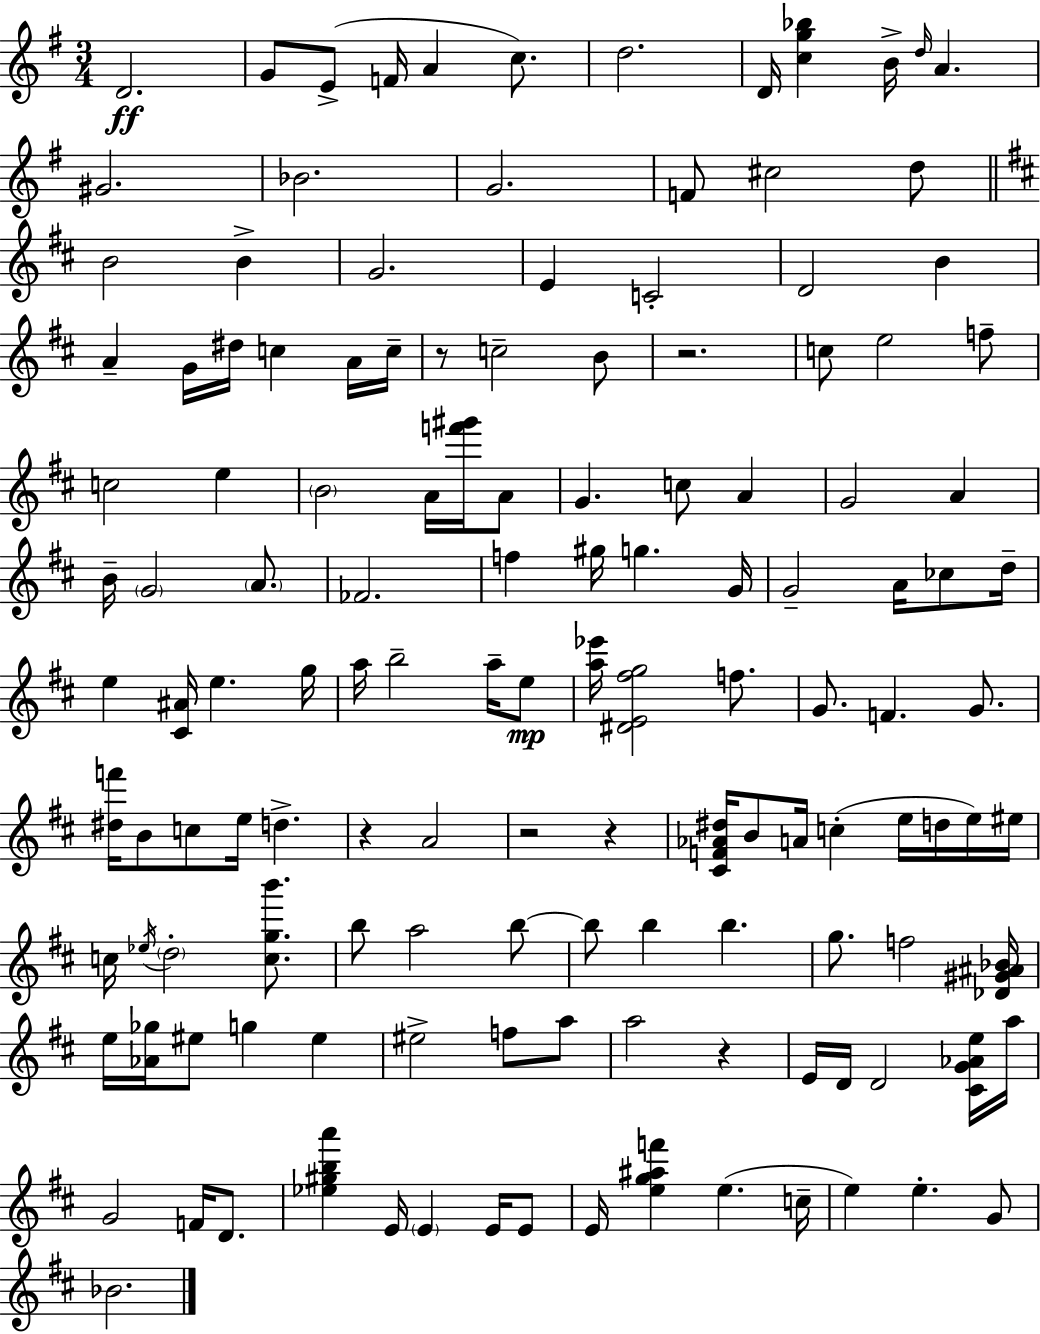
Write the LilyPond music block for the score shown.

{
  \clef treble
  \numericTimeSignature
  \time 3/4
  \key e \minor
  d'2.\ff | g'8 e'8->( f'16 a'4 c''8.) | d''2. | d'16 <c'' g'' bes''>4 b'16-> \grace { d''16 } a'4. | \break gis'2. | bes'2. | g'2. | f'8 cis''2 d''8 | \break \bar "||" \break \key b \minor b'2 b'4-> | g'2. | e'4 c'2-. | d'2 b'4 | \break a'4-- g'16 dis''16 c''4 a'16 c''16-- | r8 c''2-- b'8 | r2. | c''8 e''2 f''8-- | \break c''2 e''4 | \parenthesize b'2 a'16 <f''' gis'''>16 a'8 | g'4. c''8 a'4 | g'2 a'4 | \break b'16-- \parenthesize g'2 \parenthesize a'8. | fes'2. | f''4 gis''16 g''4. g'16 | g'2-- a'16 ces''8 d''16-- | \break e''4 <cis' ais'>16 e''4. g''16 | a''16 b''2-- a''16-- e''8\mp | <a'' ees'''>16 <dis' e' fis'' g''>2 f''8. | g'8. f'4. g'8. | \break <dis'' f'''>16 b'8 c''8 e''16 d''4.-> | r4 a'2 | r2 r4 | <cis' f' aes' dis''>16 b'8 a'16 c''4-.( e''16 d''16 e''16) eis''16 | \break c''16 \acciaccatura { ees''16 } \parenthesize d''2-. <c'' g'' b'''>8. | b''8 a''2 b''8~ | b''8 b''4 b''4. | g''8. f''2 <des' gis' ais' bes'>16 | \break e''16 <aes' ges''>16 eis''8 g''4 eis''4 | eis''2-> f''8 a''8 | a''2 r4 | e'16 d'16 d'2 <cis' g' aes' e''>16 a''16 | \break g'2 f'16 d'8. | <ees'' gis'' b'' a'''>4 e'16 \parenthesize e'4 e'16 e'8 | e'16 <e'' g'' ais'' f'''>4 e''4.( c''16-- | e''4) e''4.-. g'8 | \break bes'2. | \bar "|."
}